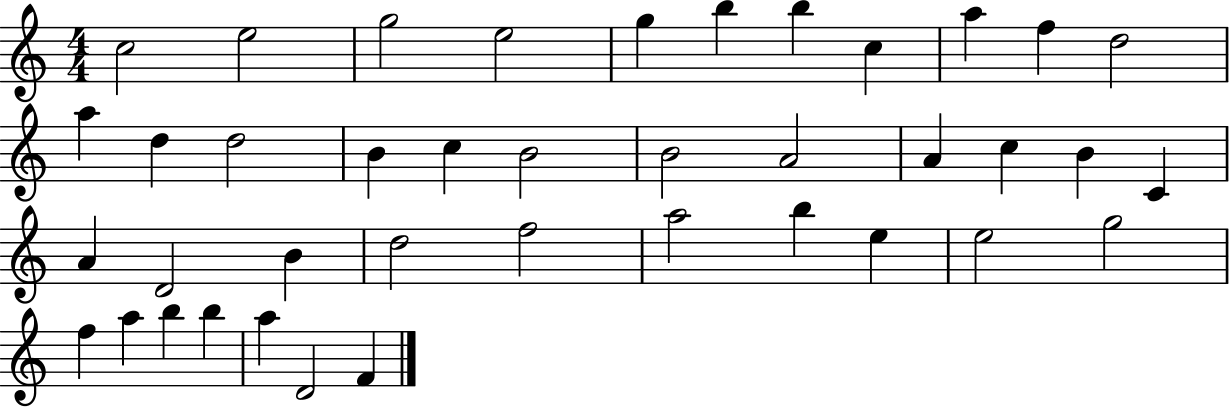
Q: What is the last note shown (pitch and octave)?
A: F4